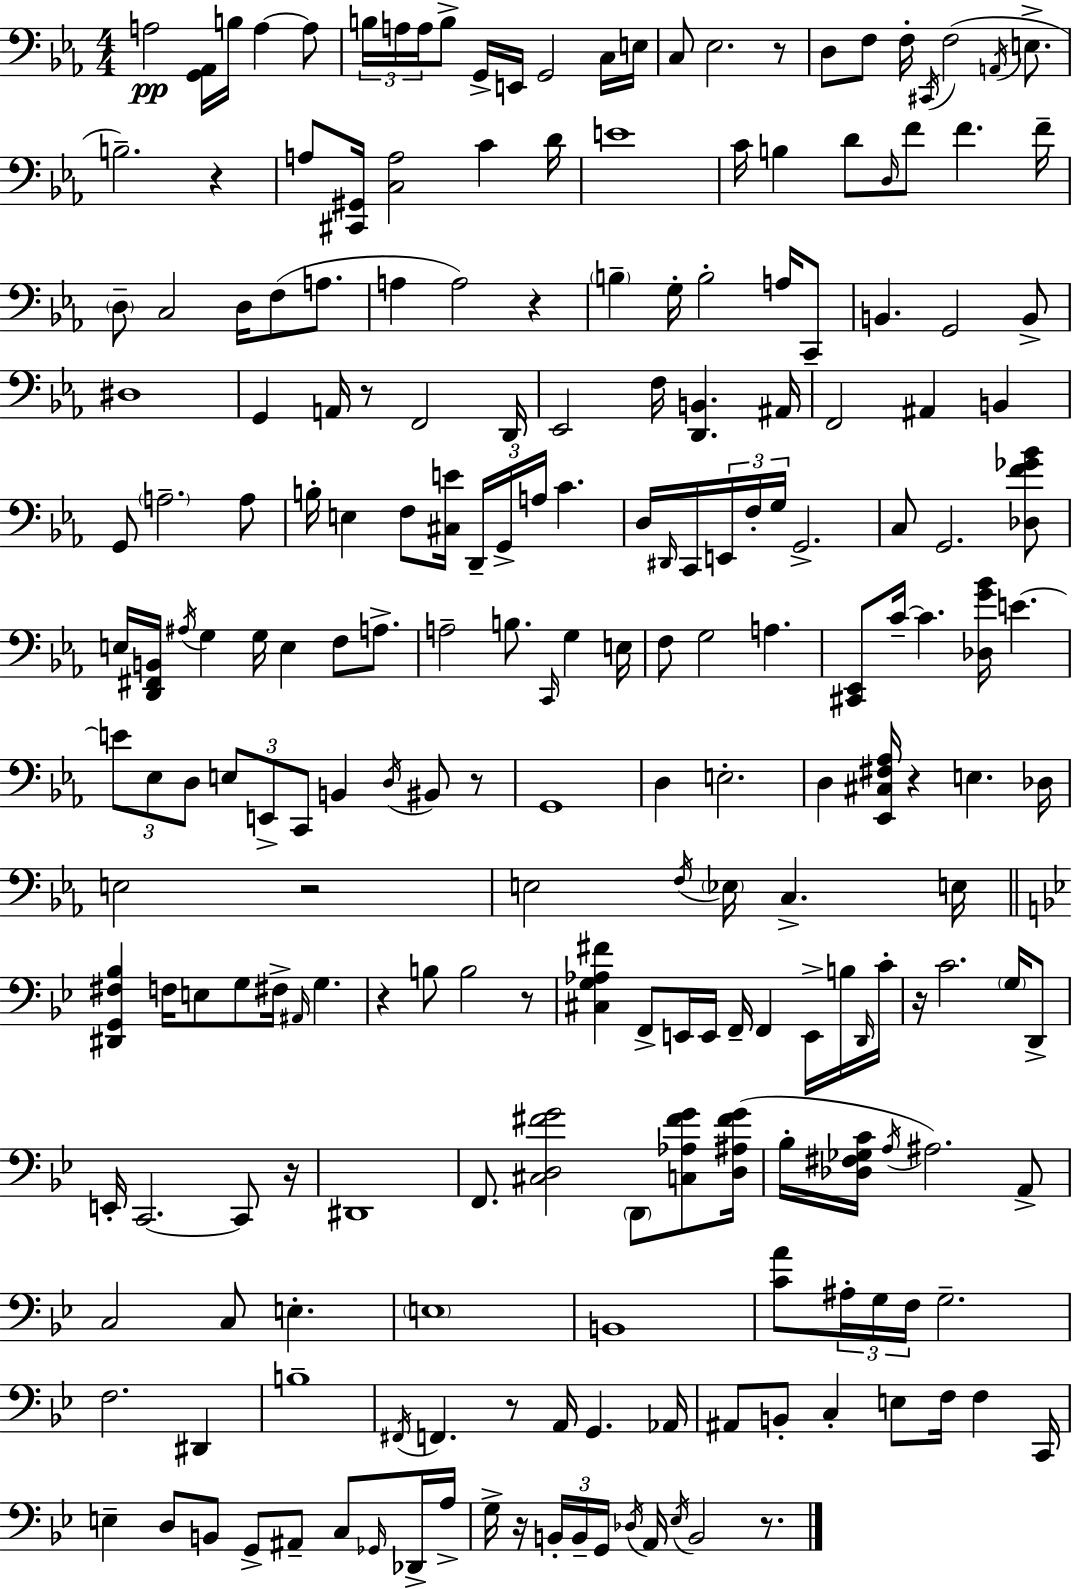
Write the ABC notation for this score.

X:1
T:
M:4/4
L:1/8
K:Eb clef=bass
!pp!=A,4 [G,,_A,,]/2 =B,/2 =A,2- =A, | (3=B,/2 =A,/2 =A,/2 !accent!=B, !accent!G,,/2 =E,,/2 G,,4 C,/2 =E,/2 | C, E,6 z | D, F, .F,/2 {/^C,,/2} (F,4 {/=A,,/2} !accent!=E,3/2 |
!tenuto!=B,6) z2 | =A, [^C,,^G,,]/2 [=C,=A,]4 =C2 D/2 | =E8 | C/2 =B,2 D {D,/2} F F3 !tenuto!F/2 |
!tenuto!D, C,4 D,/2 (F, =A,3/2 | =A,2 =A,4) z2 | !tenuto!=B,2 .G,/2 .=B,4 =A,/2 !tenuto!C,, | =B,,3 G,,4 !accent!=B,, |
^D,8 | G,,2 =A,,/2 z F,,4 D,,/2 | E,,4 F,/2 [D,,=B,,]3 ^A,,/2 | F,,4 ^A,,2 =B,,2 |
G,, !tenuto!=A,6 =A, | .=B,/2 =E,2 F, [^C,=E]/2 (3!tenuto!D,,/2 !accent!G,,/2 =A,/2 =C3 | D,/2 {^D,,/2} C,,/2 (3=E,,/2 .F,/2 G,/2 !accent!G,,6 | C, G,,6 [_D,F_GB] |
=E,/2 [D,,^F,,=B,,]/2 {/^A,/2} G,2 G,/2 =E,2 =F, !accent!=A,3/2 | !tenuto!=A,4 =B,3/2 {C,,/2} G,2 =E,/2 | F, G,4 =A,3 | [^C,,E,,] !tenuto!=C/2- =C3 [_D,GB]/2 =E3- |
(3=E _E, D, (3=E, !accent!=E,, C,, =B,,2 {/D,/2} ^B,, z | G,,8 | D,2 .=E,6 | D,2 [E,,^C,^F,A,]/2 z2 =E,3 _D,/2 |
=E,4 z4 | =E,4 {/F,/2} _E,/2 !accent!C,3 =E,/2 ||
K:Gm clef=bass
[^D,,G,,^F,B,]2 =F,/2 =E, G, !accent!^F,/2 {^A,,/2} G,3 | z2 =B, =B,4 z | [^C,G,_A,^F]2 !accent!=F,, =E,,/2 =E,,/2 !tenuto!=F,,/2 =F,,2 !accent!=E,,/2 =B,/2 {D,,/2} .=C/2 | z/2 C6 G,/2 !accent!D,, |
.=E,,/2 C,,6- C,, z/2 | ^D,,8 | F,,3/2 [^C,D,^FG]4 D,, [=C,_A,^FG] ([D,^A,^FG]/2 | .B,/2 [_D,^F,_G,C]/2 {/A,/2} ^A,6) !accent!=A,, |
C,4 C, .=E,3 | =E,8 | =B,,8 | [CA] (3.^A,/2 G,/2 F,/2 !tenuto!G,6 |
F,6 ^D,,2 | !tenuto!=B,8 | {/^F,,/2} =F,,3 z A,,/2 G,,3 _A,,/2 | ^A,, .=B,, .C,2 =E, F,/2 F,2 C,,/2 |
!tenuto!=E,2 D, =B,, !accent!G,, !tenuto!^A,, C, {_G,,/2} !accent!_D,,/2 !accent!=A,/2 | !accent!G,/2 z/2 (3.=B,,/2 !tenuto!=B,,/2 G,,/2 {/_D,/2} A,,/2 {/E,/2} =B,,4 z3/2 |]